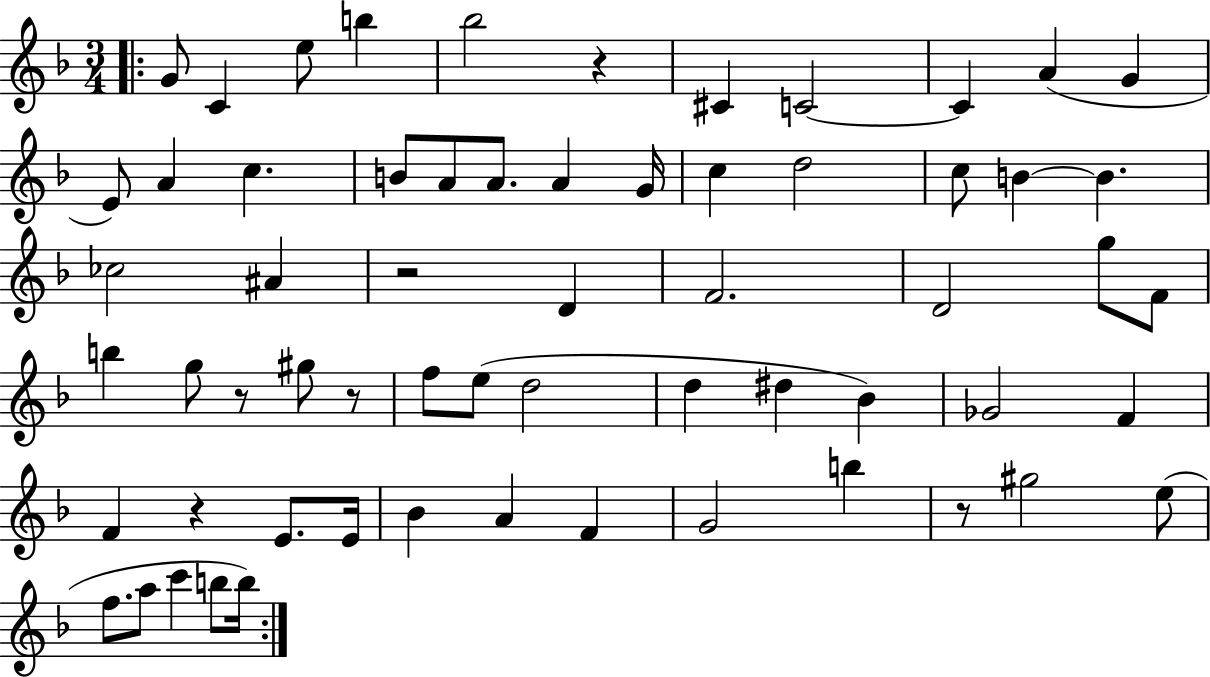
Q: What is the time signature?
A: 3/4